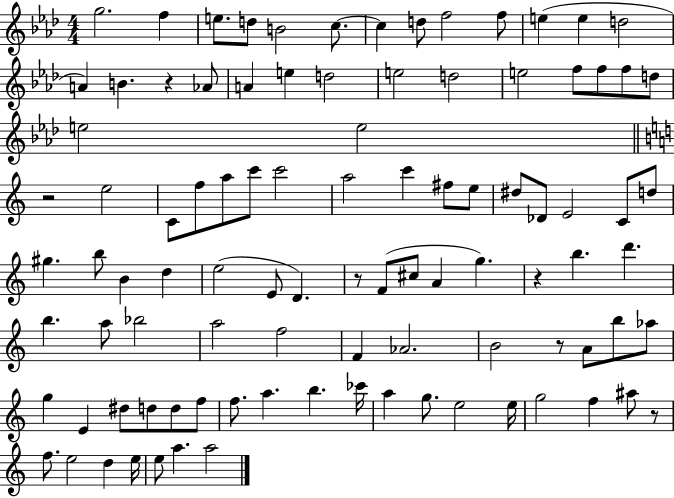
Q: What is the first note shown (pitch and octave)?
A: G5